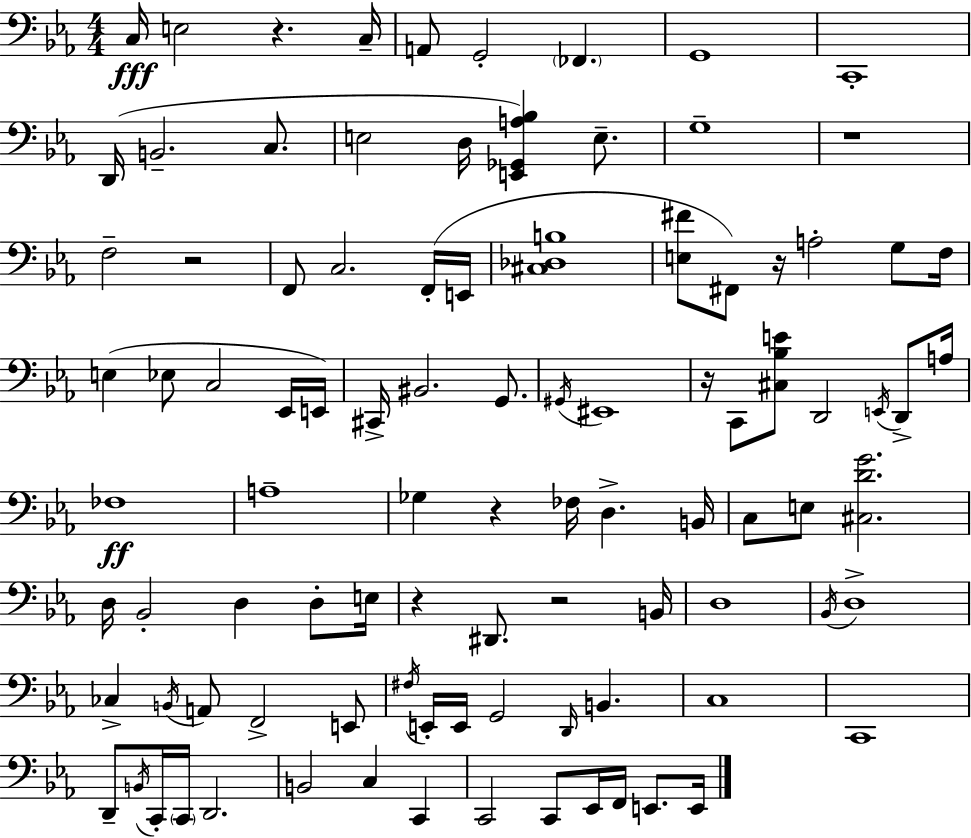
X:1
T:
M:4/4
L:1/8
K:Cm clef=bass
!fff!C,/2 =E,4 z3 !tenuto!C,/2 | =A,, .G,,4 _F,,3 | G,,8 | .C,,8 |
(D,,/2 !tenuto!=B,,6 C,3/2 | =E,4 D,/2 [=E,,_G,,=A,B,]2) !tenuto!=E,3/2 | !tenuto!G,8 | z8 |
!tenuto!F,4 z4 | F,, C,6 (.F,,/2 =E,,/2 | [^C,_D,=B,]8 | [=E,^F] ^F,,) z/2 .=A,4 G, =F,/2 |
(=E,2 _E, C,4 _E,,/2 =E,,/2) | !accent!^C,,/2 ^B,,6 G,,3/2 | {/^G,,/2} ^E,,8 | z/2 C,, [^C,B,=E] D,,4 {/=E,,/2} !accent!D,, =A,/2 |
!ff!_F,8 | !tenuto!=A,8 | _G,2 z2 _F,/2 !accent!D,3 =B,,/2 | C, =E, [^C,DG]6 |
D,/2 .B,,4 D,2 .D, =E,/2 | z2 ^D,,3/2 z4 =B,,/2 | D,8 | {/B,,/2} !accent!D,8 |
!accent!_C,2 {/=B,,/2} =A,, !accent!F,,4 =E,, | {/^F,/2} .=E,,/2 =E,,/2 G,,4 {D,,/2} =B,,3 | C,8 | C,,8 |
!tenuto!D,, {/=B,,/2} .C,,/2 C,,/2 D,,6 | =B,,4 C,2 C,,2 | C,,4 C,, E,,/2 F,,/2 =E,,3/2 =E,,/2 |]